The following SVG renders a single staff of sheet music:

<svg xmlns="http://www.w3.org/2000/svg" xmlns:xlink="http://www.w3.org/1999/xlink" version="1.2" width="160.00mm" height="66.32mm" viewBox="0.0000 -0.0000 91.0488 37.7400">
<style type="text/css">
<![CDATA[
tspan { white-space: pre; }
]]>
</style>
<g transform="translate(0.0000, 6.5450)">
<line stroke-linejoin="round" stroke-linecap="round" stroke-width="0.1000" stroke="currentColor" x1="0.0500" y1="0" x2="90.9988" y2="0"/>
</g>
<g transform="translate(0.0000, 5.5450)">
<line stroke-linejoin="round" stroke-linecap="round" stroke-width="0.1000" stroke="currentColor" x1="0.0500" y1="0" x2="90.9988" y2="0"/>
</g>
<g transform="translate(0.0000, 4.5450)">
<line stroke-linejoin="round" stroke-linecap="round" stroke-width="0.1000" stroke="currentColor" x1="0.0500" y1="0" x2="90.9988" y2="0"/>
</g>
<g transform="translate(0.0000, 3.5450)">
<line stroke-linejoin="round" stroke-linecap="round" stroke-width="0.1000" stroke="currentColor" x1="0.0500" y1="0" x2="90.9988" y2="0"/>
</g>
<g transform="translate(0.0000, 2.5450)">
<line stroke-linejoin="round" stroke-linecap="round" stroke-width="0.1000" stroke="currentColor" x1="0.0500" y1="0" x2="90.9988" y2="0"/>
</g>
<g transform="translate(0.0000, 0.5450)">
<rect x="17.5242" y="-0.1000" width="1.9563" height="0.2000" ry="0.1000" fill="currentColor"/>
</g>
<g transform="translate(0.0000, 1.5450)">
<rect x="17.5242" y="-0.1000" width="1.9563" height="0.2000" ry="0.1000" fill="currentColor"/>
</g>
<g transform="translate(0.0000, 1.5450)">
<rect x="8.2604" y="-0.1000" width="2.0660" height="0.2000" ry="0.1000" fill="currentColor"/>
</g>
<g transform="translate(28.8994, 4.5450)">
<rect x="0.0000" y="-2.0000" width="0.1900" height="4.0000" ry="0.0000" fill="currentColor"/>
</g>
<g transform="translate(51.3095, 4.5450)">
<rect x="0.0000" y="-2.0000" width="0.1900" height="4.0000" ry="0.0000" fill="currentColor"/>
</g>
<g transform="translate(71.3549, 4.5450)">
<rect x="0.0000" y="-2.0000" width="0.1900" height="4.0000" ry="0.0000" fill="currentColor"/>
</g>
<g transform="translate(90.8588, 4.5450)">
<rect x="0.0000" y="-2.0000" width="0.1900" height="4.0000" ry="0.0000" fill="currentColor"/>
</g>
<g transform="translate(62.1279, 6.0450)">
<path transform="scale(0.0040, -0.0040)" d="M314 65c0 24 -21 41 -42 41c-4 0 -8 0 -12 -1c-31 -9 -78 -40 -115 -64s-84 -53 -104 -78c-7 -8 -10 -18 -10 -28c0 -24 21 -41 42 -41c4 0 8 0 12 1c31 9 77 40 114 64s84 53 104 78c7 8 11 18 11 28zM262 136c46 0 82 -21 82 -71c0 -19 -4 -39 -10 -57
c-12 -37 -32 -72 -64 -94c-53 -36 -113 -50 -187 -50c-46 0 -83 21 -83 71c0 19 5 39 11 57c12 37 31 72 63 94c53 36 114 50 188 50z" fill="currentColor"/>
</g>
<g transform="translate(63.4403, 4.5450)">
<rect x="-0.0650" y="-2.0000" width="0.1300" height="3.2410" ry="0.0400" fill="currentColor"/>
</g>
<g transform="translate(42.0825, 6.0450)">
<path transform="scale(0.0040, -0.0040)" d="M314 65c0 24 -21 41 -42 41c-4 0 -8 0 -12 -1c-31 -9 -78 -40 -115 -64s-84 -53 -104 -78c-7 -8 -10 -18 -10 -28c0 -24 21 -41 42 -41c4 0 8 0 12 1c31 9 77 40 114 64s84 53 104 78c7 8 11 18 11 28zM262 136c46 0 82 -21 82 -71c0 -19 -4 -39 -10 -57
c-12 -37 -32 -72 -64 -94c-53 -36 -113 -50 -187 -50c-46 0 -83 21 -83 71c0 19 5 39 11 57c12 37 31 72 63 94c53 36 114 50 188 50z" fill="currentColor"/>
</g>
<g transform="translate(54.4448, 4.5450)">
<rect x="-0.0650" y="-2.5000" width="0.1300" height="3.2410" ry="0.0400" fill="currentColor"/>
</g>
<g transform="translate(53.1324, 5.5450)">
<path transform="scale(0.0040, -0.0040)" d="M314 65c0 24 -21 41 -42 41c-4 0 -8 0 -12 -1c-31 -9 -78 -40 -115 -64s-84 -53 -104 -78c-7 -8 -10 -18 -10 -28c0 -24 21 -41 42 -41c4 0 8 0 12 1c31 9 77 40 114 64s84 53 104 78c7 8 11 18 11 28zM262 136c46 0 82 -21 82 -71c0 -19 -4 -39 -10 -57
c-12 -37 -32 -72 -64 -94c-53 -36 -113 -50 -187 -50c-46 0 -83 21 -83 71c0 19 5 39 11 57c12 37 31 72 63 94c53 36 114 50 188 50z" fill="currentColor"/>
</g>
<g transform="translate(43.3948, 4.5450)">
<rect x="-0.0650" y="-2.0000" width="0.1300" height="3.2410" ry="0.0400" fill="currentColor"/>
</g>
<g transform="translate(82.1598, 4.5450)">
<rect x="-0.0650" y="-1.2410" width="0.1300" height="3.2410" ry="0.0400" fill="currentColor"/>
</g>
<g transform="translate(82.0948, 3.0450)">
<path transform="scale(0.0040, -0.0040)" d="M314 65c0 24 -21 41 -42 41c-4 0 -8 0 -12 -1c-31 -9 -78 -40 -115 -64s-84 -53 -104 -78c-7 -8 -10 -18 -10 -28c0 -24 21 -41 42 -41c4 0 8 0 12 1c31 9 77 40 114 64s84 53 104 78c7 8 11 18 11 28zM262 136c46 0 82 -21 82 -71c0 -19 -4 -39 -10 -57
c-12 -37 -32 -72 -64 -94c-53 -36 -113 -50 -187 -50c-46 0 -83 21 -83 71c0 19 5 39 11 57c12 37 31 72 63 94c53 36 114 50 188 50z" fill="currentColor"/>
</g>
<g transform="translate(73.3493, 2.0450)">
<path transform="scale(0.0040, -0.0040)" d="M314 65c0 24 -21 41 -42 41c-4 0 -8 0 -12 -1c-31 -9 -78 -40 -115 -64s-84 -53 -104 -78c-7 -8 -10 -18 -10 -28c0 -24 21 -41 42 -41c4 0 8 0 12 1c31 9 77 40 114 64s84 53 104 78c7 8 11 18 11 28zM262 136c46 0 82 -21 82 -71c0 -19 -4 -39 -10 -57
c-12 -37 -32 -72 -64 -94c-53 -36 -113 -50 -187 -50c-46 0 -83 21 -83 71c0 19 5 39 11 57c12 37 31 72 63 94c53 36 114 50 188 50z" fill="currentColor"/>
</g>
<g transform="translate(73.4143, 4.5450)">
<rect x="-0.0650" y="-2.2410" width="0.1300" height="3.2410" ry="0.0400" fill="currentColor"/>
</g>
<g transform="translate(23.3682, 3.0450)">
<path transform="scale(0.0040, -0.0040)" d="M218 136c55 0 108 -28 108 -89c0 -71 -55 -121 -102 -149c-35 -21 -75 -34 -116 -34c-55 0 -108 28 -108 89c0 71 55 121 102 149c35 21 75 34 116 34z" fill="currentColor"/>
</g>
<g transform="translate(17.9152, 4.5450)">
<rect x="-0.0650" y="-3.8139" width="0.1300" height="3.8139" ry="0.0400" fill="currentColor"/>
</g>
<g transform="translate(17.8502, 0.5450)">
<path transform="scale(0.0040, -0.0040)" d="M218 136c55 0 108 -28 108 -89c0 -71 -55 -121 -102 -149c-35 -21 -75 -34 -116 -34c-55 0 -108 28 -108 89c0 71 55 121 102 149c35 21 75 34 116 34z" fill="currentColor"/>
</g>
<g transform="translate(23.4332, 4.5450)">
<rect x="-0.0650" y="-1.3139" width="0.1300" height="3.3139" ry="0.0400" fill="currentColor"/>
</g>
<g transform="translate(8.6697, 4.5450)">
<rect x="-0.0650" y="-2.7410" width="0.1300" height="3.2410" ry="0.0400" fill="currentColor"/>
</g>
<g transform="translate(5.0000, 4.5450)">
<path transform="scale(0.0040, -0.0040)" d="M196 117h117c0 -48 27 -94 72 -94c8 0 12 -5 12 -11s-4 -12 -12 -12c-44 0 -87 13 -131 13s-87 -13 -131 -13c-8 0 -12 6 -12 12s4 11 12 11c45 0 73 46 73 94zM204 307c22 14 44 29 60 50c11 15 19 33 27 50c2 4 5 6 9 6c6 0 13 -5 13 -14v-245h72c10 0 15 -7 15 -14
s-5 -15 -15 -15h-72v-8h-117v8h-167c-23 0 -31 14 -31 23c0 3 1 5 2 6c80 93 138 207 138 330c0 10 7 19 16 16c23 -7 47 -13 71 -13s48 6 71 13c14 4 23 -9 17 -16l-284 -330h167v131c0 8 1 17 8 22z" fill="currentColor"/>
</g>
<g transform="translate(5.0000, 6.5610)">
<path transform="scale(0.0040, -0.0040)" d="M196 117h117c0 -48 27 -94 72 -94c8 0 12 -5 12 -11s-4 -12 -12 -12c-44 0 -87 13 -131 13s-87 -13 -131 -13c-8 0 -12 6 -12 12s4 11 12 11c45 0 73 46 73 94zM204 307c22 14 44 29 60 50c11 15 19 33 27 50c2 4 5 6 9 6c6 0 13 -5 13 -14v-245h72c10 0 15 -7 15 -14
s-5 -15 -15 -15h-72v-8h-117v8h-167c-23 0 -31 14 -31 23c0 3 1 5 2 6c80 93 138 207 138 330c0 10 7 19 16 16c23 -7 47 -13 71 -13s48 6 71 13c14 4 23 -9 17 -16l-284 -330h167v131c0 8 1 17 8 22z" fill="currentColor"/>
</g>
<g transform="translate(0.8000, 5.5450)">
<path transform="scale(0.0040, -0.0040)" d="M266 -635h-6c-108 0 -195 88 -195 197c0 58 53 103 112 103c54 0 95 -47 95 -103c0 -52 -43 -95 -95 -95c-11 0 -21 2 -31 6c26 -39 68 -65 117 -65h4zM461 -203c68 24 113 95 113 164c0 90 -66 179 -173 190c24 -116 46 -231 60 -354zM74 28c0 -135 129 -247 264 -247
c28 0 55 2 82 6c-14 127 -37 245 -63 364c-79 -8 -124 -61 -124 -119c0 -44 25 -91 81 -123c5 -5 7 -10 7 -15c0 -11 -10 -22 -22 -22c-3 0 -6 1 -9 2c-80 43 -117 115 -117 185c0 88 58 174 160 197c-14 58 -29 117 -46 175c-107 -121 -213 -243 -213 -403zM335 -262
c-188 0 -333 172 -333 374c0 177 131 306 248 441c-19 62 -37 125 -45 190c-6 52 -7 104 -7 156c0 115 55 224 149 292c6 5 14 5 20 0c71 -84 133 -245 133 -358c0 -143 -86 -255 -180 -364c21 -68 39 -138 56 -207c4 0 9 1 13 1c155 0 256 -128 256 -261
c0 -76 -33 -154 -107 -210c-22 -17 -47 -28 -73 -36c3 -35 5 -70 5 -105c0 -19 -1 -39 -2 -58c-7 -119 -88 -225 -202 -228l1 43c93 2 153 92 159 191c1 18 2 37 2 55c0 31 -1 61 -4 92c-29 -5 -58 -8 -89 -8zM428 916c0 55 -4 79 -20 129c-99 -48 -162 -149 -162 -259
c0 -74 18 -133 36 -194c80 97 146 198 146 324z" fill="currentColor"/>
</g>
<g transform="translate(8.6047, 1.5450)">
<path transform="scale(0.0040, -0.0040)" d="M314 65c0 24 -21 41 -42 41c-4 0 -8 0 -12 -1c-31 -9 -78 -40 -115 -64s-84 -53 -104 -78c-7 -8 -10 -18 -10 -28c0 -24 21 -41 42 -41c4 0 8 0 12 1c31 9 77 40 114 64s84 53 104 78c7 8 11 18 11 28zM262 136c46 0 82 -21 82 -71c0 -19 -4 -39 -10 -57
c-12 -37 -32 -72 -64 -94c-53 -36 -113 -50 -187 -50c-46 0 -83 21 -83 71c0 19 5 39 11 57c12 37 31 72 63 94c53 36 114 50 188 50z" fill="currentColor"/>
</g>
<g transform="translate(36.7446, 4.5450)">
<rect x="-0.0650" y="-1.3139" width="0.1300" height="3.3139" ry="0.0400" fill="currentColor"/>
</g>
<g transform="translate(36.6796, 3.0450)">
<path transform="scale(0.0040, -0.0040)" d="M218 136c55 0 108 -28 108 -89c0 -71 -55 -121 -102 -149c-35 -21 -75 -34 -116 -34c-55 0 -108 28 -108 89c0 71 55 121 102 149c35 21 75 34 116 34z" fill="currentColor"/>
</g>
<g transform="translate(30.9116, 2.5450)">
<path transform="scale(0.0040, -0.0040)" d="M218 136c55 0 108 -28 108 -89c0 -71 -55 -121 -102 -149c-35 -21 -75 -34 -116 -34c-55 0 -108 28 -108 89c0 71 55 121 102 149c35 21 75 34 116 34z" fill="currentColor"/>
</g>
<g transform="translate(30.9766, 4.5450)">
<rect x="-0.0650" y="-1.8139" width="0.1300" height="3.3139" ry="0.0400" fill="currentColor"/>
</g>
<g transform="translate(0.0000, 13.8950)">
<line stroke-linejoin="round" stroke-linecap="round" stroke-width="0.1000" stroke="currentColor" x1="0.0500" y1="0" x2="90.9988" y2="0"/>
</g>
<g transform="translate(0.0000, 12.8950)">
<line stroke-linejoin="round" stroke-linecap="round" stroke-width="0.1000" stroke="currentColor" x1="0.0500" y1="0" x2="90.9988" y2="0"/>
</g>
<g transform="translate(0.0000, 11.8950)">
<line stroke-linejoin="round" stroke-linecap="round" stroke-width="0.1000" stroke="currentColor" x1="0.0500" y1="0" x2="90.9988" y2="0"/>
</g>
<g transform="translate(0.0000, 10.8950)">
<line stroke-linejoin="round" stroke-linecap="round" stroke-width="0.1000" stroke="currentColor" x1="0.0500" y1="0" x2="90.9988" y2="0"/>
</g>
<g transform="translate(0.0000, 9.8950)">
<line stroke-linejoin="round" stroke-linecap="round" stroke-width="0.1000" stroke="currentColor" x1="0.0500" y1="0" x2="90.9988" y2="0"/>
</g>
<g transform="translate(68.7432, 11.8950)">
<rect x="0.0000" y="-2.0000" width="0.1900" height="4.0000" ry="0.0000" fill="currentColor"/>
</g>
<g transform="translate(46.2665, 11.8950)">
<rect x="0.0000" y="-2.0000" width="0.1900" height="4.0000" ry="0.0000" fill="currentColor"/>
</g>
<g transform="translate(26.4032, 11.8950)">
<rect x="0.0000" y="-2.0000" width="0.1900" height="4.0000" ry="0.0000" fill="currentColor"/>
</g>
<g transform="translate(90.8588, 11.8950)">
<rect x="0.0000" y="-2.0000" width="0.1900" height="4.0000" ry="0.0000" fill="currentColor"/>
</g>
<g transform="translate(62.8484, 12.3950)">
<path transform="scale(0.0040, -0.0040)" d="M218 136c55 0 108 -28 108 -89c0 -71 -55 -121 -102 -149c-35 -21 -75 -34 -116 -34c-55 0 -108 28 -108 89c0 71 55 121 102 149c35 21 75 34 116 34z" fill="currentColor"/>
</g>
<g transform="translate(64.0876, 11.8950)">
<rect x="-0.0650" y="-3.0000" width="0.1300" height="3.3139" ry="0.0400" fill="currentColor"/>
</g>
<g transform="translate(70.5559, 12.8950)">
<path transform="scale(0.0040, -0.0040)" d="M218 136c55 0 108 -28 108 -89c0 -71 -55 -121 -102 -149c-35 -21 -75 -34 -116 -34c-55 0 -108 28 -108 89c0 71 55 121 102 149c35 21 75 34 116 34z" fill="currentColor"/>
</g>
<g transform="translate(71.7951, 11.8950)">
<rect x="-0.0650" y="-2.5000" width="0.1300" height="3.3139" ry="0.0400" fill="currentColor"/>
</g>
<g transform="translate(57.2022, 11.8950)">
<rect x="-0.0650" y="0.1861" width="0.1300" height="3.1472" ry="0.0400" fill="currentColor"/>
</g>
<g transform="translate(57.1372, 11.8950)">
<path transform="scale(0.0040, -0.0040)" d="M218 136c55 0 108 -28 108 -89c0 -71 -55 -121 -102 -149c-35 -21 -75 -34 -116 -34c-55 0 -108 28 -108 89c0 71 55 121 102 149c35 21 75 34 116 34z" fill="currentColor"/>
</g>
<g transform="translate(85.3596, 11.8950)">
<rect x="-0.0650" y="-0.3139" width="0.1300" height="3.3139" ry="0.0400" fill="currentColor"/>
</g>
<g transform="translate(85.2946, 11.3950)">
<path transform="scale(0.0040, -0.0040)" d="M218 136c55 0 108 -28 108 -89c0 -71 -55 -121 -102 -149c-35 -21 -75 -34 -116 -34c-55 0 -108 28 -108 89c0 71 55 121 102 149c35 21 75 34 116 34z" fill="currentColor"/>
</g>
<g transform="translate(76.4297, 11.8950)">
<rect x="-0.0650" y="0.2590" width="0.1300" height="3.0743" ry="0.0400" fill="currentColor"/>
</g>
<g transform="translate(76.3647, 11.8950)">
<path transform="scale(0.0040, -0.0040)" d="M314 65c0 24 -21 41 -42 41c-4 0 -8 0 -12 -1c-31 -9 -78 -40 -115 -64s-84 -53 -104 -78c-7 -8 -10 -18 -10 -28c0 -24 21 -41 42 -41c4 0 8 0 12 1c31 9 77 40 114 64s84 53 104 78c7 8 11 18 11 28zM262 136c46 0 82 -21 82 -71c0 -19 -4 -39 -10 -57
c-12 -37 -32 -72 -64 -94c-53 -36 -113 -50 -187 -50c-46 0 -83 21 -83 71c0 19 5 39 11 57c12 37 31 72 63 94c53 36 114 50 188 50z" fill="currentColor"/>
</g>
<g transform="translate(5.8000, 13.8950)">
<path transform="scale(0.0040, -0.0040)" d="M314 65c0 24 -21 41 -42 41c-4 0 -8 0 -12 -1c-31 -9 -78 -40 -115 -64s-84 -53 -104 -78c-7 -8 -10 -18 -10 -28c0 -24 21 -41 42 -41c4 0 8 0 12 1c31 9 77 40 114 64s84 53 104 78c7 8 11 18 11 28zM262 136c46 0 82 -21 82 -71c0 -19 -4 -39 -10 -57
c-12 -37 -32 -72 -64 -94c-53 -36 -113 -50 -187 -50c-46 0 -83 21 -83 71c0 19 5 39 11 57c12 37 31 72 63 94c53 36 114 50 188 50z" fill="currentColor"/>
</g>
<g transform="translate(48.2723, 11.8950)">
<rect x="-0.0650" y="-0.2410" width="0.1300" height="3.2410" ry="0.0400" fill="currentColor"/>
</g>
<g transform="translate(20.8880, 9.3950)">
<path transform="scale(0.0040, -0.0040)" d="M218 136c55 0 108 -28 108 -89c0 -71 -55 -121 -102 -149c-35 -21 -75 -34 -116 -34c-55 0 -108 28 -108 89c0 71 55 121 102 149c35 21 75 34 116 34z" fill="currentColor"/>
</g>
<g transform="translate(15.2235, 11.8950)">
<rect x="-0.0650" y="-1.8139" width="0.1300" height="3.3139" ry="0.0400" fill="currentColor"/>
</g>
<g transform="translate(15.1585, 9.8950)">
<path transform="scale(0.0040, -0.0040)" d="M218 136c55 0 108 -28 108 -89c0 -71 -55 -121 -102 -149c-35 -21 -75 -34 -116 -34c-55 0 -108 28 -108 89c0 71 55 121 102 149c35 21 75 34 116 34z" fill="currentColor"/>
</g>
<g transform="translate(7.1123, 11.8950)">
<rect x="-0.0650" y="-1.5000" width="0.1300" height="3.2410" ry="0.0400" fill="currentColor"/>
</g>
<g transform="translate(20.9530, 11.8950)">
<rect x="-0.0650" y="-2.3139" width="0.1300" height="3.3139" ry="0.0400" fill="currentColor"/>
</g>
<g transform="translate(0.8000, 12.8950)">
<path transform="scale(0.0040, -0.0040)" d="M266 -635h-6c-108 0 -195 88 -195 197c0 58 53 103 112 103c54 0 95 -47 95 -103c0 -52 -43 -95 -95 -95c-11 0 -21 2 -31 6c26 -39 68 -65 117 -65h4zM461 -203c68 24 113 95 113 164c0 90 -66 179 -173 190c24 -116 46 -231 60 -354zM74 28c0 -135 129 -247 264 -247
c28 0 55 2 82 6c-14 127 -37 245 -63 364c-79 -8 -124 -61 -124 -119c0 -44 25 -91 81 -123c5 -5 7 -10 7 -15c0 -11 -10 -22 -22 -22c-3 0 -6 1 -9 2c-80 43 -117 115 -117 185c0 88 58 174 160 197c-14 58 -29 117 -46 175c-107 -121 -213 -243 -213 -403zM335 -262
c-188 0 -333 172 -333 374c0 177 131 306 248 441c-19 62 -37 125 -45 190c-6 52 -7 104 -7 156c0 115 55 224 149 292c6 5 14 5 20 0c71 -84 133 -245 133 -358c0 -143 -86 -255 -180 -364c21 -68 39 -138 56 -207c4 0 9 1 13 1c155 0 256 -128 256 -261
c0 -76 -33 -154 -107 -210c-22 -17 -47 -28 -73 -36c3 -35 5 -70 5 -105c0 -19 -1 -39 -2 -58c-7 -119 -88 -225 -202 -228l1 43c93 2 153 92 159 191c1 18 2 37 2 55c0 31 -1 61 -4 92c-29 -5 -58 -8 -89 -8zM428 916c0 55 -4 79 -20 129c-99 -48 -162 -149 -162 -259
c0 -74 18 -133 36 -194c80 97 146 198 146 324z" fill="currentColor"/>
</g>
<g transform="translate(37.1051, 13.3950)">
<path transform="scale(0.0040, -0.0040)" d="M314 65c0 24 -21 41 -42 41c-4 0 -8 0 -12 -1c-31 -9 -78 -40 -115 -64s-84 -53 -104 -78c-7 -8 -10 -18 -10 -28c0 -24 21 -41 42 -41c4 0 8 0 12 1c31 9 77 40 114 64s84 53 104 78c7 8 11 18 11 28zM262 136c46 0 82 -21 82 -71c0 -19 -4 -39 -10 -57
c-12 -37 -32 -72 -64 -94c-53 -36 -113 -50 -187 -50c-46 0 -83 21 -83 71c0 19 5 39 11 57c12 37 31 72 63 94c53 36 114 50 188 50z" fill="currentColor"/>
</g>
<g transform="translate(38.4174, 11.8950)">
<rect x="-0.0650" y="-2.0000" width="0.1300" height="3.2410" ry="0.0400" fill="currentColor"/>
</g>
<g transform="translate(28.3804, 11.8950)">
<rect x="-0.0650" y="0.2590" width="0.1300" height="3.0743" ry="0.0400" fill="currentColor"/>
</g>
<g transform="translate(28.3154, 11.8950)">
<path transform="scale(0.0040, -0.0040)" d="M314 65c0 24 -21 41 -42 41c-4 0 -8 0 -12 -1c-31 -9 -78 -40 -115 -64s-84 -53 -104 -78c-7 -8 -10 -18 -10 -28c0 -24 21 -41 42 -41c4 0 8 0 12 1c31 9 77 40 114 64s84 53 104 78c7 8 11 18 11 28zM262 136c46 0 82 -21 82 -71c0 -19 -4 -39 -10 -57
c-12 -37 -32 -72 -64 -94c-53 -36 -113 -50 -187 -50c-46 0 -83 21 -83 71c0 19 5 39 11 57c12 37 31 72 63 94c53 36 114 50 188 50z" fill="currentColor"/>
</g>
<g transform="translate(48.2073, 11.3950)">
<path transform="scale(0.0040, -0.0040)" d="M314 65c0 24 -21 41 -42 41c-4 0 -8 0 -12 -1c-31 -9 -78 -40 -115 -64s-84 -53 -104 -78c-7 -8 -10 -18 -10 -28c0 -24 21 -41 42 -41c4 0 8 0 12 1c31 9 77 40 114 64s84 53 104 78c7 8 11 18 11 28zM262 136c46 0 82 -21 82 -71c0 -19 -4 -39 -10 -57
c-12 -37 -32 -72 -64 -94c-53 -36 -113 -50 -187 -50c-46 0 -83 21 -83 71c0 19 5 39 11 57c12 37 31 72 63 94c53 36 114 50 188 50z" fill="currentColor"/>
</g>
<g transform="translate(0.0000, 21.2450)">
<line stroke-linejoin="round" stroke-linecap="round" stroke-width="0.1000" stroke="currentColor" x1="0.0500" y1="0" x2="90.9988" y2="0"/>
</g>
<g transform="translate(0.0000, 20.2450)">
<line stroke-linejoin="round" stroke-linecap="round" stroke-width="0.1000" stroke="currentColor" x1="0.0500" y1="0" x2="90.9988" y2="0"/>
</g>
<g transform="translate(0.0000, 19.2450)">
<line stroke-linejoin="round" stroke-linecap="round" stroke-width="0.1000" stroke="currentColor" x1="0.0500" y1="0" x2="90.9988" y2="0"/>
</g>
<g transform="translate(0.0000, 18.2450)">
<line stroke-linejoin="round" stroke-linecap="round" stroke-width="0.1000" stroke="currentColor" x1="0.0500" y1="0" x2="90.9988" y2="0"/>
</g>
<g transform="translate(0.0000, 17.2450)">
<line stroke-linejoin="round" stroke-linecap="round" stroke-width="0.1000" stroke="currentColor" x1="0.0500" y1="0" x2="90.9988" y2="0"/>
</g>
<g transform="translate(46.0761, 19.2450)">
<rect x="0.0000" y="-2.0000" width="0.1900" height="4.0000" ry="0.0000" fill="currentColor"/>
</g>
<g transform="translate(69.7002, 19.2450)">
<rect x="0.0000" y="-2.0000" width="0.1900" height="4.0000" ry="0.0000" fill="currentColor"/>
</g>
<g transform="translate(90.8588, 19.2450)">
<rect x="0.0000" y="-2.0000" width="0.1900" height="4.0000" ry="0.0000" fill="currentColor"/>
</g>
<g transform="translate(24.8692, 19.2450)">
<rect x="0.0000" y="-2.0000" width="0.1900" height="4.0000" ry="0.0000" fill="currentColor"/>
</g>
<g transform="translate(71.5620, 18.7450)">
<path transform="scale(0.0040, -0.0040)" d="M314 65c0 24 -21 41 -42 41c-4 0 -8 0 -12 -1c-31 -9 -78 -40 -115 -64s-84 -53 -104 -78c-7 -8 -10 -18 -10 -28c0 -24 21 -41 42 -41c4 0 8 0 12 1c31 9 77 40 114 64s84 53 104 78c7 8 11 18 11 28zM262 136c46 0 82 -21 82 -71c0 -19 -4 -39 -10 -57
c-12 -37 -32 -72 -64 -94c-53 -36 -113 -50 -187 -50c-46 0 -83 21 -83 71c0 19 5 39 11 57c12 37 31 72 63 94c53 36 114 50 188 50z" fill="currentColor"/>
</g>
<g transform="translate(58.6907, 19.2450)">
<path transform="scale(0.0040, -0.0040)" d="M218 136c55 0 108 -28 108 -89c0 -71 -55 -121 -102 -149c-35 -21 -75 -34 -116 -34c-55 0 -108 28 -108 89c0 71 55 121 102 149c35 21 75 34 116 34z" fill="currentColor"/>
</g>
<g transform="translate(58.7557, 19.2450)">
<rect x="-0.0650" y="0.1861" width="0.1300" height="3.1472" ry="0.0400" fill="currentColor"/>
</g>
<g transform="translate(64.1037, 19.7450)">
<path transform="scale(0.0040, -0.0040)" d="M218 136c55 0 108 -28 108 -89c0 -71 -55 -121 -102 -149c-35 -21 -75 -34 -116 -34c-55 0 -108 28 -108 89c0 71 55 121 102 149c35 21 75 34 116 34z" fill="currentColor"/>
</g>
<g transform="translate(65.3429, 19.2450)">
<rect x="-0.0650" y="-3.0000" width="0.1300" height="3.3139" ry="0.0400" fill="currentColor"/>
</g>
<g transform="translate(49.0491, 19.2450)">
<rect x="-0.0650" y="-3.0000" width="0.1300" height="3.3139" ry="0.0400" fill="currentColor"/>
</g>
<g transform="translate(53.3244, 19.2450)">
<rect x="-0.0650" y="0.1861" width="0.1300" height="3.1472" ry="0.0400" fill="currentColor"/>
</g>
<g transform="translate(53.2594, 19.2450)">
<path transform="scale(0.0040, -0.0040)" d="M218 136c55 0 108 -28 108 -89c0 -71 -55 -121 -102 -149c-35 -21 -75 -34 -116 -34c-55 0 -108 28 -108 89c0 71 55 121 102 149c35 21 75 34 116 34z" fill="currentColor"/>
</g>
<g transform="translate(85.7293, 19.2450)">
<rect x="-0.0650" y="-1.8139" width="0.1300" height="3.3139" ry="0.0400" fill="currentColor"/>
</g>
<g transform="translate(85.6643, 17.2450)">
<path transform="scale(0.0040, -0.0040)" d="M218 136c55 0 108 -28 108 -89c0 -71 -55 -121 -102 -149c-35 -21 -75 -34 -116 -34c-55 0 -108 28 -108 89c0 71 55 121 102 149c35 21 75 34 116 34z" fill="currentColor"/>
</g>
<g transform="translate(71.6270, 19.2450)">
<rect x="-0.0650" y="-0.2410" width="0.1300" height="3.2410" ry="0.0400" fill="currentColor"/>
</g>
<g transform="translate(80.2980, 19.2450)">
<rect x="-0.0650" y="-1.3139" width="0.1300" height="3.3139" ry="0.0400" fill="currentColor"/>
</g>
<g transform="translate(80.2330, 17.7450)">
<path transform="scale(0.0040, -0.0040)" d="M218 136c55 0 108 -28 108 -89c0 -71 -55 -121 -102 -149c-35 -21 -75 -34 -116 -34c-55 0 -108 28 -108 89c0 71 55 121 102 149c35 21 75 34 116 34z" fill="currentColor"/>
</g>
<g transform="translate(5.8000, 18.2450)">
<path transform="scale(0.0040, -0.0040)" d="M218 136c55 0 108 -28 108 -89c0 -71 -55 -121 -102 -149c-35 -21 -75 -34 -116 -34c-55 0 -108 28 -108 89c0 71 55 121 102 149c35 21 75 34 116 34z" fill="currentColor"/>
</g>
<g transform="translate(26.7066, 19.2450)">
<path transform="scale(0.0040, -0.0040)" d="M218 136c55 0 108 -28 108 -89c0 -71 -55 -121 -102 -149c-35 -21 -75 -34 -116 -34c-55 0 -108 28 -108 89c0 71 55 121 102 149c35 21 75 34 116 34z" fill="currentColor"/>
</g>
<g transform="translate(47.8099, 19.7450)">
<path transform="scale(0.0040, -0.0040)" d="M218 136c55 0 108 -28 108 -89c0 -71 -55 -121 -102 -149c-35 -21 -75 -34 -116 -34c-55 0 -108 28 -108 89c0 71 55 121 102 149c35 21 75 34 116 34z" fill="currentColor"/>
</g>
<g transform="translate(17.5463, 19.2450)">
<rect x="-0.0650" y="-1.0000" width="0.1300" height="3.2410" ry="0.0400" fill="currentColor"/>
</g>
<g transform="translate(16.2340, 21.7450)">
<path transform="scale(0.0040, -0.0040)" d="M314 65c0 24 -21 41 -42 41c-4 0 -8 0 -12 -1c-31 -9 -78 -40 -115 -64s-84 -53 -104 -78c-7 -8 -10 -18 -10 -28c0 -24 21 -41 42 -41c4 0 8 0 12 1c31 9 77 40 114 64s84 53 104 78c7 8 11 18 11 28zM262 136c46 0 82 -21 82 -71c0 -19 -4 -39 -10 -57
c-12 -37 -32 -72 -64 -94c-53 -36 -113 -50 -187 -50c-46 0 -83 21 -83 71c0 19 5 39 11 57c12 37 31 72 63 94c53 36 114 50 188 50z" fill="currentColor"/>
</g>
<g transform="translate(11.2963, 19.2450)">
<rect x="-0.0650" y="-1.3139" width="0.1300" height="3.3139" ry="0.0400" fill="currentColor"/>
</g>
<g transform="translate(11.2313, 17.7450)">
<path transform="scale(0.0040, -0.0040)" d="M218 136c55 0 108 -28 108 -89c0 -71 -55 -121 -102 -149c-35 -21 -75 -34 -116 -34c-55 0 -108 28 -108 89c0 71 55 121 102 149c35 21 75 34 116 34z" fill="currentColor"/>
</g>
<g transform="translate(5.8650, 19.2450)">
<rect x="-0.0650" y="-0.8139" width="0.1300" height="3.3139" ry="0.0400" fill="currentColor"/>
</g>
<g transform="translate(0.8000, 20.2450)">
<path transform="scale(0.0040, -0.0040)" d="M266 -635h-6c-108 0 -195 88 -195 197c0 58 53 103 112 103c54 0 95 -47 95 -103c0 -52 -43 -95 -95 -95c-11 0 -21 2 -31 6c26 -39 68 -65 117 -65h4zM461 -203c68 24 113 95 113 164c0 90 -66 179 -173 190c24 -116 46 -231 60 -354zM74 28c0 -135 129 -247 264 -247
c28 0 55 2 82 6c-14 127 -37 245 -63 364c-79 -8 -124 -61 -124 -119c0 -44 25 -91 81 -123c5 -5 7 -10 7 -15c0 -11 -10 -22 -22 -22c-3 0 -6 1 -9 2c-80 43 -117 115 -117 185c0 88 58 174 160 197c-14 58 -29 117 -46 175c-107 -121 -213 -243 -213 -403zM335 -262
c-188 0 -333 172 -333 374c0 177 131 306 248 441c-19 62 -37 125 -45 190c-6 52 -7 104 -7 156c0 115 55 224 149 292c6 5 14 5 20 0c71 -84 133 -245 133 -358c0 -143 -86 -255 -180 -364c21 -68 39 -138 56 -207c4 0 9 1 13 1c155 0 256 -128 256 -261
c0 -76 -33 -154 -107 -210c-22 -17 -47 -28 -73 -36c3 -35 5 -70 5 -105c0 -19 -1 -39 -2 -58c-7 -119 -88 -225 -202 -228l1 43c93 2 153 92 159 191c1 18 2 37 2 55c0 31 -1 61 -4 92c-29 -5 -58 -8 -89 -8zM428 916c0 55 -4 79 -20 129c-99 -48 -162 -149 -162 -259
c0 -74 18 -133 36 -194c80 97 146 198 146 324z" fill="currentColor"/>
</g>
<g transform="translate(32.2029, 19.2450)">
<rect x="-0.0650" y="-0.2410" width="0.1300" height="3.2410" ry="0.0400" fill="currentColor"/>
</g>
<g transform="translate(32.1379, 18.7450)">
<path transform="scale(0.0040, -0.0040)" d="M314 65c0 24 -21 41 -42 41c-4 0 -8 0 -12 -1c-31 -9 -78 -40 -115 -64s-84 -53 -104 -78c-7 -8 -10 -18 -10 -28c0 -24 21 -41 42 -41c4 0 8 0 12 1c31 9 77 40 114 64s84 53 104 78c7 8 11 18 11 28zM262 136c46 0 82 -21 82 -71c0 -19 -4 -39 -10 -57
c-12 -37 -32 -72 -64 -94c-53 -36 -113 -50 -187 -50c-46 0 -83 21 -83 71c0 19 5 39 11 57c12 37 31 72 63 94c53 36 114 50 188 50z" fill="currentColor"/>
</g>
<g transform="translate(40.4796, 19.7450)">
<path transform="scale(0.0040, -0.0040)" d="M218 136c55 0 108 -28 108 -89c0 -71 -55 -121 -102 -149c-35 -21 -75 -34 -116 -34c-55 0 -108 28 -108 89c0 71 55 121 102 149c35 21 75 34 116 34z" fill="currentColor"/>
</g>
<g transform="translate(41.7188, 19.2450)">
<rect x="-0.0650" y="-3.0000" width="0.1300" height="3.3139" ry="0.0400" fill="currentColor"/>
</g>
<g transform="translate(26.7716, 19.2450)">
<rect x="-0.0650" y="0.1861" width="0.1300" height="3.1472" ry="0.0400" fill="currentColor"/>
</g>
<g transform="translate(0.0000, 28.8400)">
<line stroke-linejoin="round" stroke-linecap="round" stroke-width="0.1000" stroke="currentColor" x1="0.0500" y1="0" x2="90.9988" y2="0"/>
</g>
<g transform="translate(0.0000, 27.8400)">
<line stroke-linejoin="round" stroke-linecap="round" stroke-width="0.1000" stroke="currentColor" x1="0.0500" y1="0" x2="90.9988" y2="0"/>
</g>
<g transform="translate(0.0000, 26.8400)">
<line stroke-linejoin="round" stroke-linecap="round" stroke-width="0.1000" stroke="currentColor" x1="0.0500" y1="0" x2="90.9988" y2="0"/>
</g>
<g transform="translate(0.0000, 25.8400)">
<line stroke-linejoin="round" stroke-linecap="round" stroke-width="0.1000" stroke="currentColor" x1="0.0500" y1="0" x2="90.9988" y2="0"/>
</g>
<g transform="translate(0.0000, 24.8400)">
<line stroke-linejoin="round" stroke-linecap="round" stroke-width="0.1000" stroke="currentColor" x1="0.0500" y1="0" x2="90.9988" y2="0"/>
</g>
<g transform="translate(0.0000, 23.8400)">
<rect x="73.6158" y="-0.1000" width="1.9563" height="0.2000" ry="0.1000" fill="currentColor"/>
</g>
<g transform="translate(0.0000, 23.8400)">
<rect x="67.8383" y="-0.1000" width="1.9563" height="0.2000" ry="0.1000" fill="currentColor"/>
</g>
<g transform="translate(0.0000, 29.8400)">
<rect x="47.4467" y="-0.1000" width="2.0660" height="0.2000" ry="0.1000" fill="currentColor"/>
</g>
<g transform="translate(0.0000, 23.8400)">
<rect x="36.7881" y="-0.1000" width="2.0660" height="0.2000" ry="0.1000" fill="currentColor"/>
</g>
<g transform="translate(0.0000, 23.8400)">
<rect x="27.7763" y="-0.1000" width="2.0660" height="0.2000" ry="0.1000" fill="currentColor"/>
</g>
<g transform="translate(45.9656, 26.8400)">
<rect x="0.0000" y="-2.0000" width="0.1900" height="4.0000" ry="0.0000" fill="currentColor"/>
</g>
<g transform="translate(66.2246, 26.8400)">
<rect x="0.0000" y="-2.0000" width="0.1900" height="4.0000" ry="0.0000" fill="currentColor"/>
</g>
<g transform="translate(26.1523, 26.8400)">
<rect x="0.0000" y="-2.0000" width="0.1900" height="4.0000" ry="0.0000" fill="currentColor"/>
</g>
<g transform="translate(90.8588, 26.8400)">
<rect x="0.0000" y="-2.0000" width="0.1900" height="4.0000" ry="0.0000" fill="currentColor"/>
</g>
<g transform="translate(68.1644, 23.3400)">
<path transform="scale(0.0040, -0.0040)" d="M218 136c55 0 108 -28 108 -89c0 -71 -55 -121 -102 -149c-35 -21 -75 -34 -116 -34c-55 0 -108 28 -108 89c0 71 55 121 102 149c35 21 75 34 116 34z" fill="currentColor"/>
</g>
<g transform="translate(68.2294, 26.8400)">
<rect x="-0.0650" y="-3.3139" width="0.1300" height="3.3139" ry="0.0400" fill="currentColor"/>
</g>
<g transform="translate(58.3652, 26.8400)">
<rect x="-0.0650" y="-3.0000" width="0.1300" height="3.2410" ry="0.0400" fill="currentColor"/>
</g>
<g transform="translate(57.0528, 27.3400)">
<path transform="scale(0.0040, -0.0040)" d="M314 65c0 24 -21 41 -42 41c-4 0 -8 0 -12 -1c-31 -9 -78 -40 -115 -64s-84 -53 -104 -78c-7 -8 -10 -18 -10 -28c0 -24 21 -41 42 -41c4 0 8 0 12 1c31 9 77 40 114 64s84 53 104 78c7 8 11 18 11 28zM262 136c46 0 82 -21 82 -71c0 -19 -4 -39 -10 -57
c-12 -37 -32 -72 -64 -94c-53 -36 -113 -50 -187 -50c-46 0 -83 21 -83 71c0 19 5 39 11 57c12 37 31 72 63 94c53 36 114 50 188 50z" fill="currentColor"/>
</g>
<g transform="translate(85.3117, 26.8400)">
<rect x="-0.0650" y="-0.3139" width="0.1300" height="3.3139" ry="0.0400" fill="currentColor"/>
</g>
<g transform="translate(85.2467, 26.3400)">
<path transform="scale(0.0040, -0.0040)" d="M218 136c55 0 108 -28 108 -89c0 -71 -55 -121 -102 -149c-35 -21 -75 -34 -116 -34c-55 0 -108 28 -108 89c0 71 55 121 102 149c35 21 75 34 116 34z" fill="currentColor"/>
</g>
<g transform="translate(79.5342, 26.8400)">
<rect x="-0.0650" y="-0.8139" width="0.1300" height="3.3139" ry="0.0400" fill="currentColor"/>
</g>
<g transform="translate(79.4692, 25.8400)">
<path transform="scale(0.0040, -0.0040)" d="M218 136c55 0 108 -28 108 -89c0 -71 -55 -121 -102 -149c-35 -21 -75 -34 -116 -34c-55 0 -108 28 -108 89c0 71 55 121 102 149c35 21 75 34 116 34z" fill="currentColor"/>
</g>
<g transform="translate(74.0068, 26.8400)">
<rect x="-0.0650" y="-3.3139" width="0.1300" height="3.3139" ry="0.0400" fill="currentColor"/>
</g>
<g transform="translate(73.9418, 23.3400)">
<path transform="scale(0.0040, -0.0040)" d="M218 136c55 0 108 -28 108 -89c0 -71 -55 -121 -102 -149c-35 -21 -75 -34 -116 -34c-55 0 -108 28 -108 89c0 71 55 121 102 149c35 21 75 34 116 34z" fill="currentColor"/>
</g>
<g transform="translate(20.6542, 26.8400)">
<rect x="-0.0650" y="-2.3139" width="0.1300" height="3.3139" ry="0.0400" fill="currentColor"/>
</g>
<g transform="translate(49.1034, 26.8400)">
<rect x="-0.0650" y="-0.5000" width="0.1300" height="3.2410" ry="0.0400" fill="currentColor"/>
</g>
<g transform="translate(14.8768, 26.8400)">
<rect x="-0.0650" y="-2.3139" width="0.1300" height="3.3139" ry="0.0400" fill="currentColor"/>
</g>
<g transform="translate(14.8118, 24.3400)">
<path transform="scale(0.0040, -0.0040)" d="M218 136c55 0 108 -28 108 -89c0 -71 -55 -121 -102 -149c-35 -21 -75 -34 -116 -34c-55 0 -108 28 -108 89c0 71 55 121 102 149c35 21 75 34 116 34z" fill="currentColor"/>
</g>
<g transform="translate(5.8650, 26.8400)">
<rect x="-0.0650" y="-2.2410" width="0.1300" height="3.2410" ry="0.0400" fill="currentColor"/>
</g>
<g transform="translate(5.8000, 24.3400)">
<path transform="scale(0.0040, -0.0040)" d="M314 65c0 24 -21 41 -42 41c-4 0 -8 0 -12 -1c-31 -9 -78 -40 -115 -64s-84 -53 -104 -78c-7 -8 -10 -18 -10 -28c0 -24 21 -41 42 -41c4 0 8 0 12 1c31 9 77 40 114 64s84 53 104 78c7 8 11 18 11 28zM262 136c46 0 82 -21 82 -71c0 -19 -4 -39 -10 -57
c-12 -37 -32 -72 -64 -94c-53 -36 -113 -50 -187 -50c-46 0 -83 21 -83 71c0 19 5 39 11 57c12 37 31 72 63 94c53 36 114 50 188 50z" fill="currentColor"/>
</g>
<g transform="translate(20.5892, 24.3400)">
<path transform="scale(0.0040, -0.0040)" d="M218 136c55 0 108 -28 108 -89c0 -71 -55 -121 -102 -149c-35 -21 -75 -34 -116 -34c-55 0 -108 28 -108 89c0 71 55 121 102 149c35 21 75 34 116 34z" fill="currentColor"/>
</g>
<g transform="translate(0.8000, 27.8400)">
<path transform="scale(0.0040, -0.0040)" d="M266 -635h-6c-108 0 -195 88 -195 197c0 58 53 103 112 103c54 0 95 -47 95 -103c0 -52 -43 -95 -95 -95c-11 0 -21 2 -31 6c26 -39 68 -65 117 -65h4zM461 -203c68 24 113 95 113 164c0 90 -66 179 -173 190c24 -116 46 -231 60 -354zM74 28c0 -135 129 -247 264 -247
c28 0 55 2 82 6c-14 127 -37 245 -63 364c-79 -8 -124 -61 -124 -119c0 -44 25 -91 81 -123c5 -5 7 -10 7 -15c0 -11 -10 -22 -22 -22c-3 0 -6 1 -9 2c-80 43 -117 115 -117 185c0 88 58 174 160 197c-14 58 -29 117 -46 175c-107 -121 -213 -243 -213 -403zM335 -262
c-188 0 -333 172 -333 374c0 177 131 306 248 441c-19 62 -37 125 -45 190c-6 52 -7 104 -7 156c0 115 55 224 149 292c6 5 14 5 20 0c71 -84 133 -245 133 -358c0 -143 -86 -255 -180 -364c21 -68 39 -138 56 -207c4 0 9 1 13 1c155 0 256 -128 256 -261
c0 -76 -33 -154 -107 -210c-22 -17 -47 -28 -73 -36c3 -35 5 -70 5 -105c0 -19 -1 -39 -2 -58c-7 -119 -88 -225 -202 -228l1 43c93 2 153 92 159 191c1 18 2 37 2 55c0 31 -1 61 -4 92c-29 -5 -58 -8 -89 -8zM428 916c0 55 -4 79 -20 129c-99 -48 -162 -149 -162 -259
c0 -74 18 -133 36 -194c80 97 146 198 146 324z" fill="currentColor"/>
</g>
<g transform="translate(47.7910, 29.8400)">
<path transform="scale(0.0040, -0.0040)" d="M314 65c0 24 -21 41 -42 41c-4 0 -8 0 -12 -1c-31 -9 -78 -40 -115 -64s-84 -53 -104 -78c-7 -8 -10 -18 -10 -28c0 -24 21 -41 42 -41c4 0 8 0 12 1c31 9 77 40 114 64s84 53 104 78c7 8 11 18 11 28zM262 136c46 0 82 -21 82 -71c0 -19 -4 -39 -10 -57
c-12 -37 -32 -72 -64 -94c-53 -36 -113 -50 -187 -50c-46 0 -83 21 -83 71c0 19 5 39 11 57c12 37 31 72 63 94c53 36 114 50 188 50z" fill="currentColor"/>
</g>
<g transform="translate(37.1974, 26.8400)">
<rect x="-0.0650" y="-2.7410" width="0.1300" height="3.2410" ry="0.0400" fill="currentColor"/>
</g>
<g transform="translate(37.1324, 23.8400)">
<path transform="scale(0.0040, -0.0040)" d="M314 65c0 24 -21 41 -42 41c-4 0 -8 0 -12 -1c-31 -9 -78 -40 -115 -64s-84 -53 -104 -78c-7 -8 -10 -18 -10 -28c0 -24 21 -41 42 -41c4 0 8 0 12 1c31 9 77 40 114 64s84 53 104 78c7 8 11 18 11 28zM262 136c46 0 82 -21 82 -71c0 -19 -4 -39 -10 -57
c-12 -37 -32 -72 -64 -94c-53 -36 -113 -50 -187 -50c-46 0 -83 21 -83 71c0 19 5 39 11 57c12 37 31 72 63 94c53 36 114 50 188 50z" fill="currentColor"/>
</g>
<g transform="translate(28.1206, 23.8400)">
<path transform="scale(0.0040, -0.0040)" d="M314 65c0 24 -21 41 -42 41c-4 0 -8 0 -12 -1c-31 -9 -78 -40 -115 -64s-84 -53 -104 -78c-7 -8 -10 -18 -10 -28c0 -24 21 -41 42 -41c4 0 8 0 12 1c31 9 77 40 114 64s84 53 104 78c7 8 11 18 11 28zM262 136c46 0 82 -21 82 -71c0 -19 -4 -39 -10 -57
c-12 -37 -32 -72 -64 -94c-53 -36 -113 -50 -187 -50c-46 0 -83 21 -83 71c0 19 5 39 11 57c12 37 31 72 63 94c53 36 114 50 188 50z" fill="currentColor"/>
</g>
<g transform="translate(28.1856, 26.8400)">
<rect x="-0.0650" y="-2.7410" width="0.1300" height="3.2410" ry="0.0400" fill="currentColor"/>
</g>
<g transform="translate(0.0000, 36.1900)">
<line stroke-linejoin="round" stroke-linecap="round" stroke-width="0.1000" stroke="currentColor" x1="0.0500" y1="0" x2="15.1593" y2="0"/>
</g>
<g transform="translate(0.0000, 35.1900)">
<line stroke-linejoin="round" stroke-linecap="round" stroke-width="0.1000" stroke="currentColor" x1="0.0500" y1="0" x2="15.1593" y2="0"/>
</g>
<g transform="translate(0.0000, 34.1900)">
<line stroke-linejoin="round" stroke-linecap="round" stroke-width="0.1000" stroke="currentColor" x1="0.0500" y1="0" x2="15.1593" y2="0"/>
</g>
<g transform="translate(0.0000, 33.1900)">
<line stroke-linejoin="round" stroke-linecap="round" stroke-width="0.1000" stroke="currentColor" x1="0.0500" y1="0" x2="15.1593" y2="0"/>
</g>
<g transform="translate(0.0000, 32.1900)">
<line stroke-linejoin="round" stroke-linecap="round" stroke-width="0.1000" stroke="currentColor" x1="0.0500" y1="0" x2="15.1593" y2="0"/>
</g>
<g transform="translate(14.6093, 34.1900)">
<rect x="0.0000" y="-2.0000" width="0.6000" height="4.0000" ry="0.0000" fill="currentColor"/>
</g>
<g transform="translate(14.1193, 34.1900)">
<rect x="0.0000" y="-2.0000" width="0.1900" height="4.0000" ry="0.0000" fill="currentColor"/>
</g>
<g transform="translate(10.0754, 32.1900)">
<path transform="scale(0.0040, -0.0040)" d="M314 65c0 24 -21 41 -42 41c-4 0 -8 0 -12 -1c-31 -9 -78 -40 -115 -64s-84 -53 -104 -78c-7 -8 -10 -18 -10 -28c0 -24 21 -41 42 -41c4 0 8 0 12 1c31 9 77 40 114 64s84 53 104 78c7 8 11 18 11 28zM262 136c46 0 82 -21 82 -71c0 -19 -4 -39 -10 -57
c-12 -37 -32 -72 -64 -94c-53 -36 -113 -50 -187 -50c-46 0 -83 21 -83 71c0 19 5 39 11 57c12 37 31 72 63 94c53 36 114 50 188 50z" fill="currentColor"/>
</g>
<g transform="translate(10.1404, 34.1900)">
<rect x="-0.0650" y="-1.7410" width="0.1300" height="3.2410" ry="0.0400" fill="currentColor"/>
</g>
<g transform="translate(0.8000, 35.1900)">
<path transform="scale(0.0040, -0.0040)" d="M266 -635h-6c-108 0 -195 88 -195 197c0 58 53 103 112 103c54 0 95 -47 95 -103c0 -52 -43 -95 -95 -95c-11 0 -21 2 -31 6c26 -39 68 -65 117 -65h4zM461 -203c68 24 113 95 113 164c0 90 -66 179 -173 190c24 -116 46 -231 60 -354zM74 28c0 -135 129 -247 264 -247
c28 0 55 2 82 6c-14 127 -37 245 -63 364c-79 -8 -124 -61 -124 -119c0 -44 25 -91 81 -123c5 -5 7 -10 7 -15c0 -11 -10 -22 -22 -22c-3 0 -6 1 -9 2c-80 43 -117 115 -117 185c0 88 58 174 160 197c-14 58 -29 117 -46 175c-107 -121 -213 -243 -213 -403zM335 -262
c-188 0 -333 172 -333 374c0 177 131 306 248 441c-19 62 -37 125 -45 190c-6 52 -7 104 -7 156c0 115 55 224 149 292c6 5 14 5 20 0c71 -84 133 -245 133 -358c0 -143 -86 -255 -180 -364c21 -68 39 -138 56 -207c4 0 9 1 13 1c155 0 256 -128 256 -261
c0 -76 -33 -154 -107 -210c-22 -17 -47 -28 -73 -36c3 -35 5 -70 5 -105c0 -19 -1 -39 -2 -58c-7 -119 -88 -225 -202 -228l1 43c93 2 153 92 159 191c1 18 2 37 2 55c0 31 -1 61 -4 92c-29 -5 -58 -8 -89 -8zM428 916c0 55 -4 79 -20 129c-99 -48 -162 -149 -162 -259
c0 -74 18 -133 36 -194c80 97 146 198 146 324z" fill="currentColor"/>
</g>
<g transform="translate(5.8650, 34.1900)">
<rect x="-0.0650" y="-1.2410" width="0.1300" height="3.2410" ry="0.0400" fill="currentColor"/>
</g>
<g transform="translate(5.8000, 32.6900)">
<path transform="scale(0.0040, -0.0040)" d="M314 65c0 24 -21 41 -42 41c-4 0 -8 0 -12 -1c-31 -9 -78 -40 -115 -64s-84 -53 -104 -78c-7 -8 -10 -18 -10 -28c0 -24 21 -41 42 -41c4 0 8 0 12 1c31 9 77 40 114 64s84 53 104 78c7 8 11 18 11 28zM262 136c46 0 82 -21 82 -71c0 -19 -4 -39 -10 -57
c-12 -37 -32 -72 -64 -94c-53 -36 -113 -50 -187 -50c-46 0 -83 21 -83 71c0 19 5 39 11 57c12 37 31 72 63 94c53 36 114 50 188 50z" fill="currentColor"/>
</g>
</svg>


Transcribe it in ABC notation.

X:1
T:
M:4/4
L:1/8
K:C
a4 c'2 e2 | f2 e2 F4 | G4 F4 | g4 e4 |
E4 f2 g2 | B4 F4 | c4 B2 A2 | G2 B4 c2 |
d2 e2 D4 | B2 c4 A2 | A2 B2 B2 A2 | c4 e2 f2 |
g4 g2 g2 | a4 a4 | C4 A4 | b2 b2 d2 c2 |
e4 f4 |]